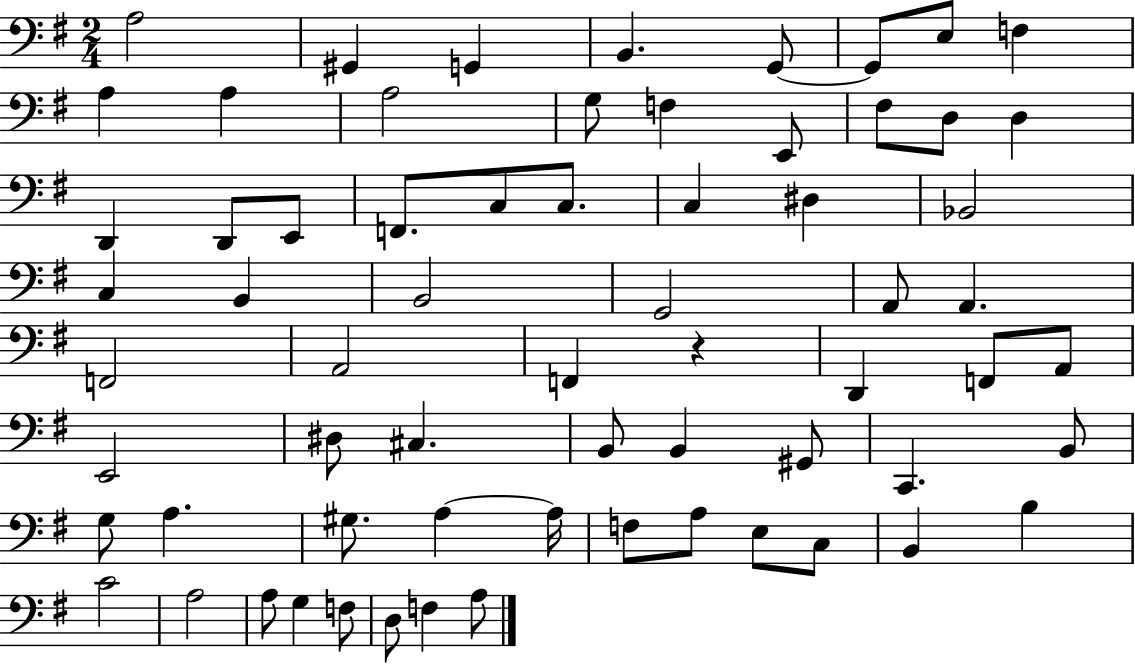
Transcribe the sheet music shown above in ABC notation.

X:1
T:
M:2/4
L:1/8
K:G clef=bass
A,4 | ^G,,2 =G,,2 | B,,3 G,,- | G,, E, =F,2 |
A,2 A,2 | A,4 | G, =F,2 E,, | F, D, D,2 |
D,,2 D,, E,, | =F,,3/2 C, C,3/2 | C,2 ^D,2 | _B,,4 |
C,2 B,,2 | B,,4 | G,,4 | A,, A,,3 |
=F,,4 | A,,4 | =F,,2 z2 | D,,2 =F,, A,, |
E,,4 | ^D, ^C,3 | B,, B,,2 ^G,, | C,,3 B,, |
G, A,3 | ^G,3/2 A,2- A,/2 | =F, A, E, C, | B,,2 B,2 |
C4 | A,4 | A, G,2 =F, | D, =F,2 A, |]